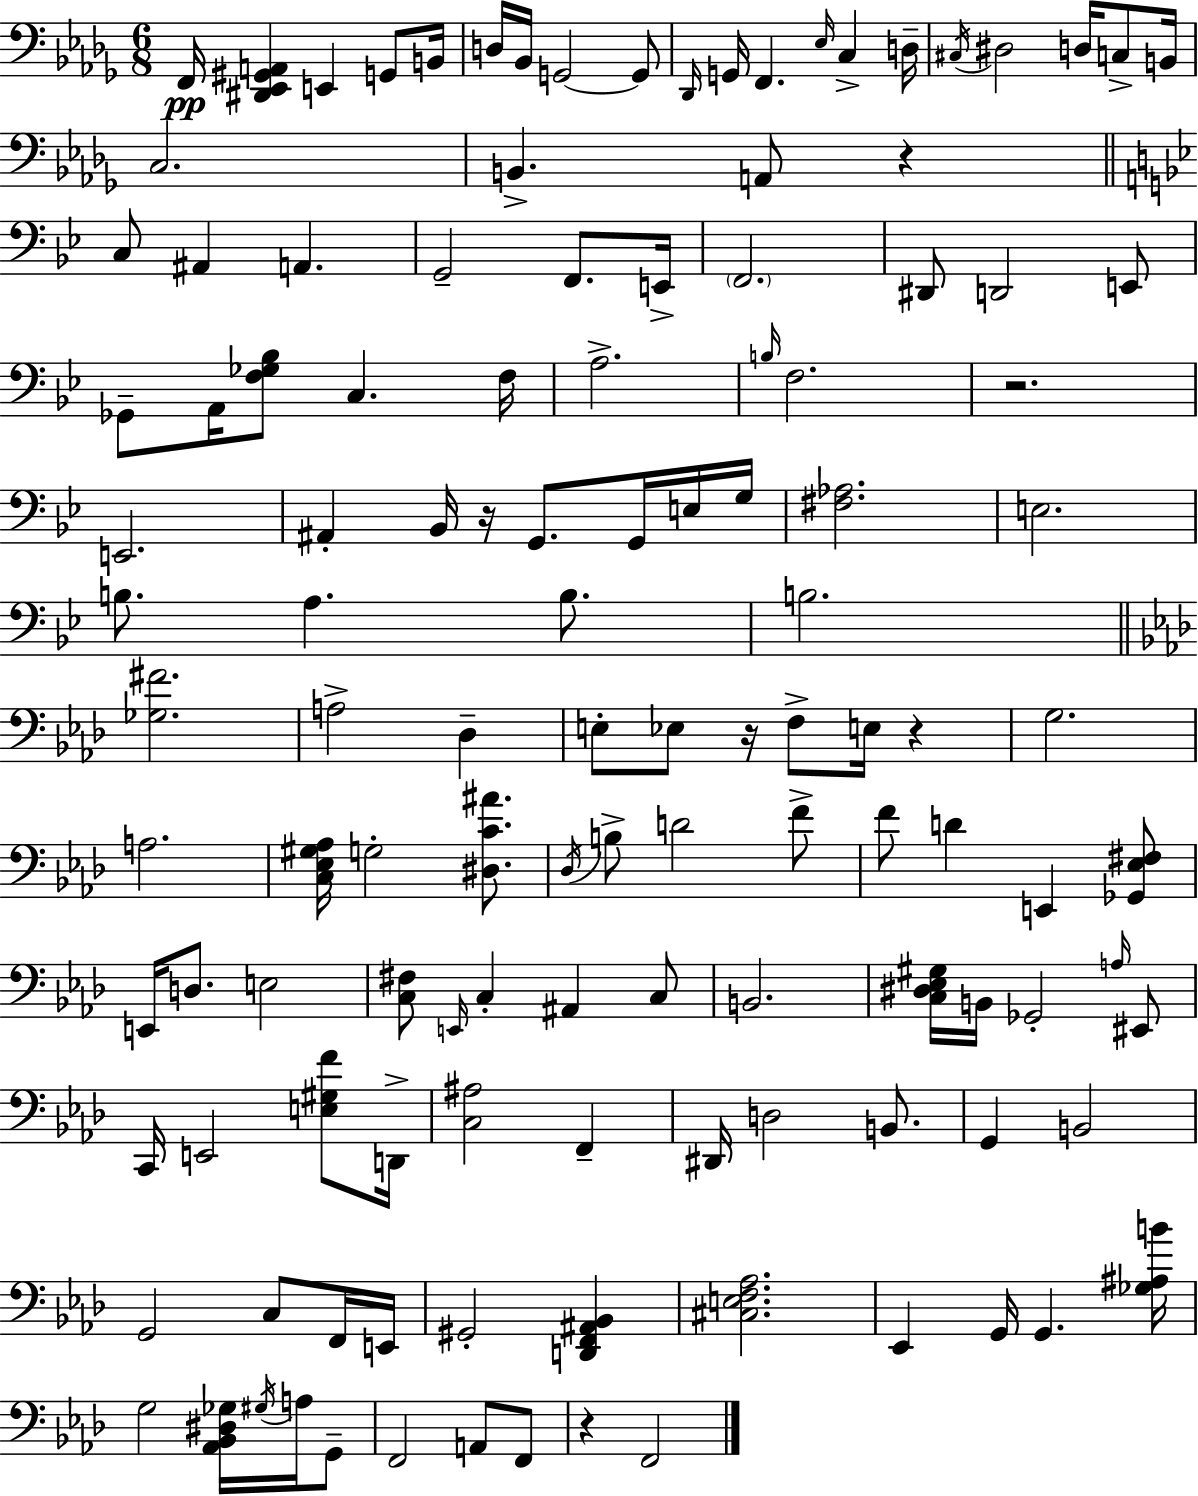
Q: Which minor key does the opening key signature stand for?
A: Bb minor